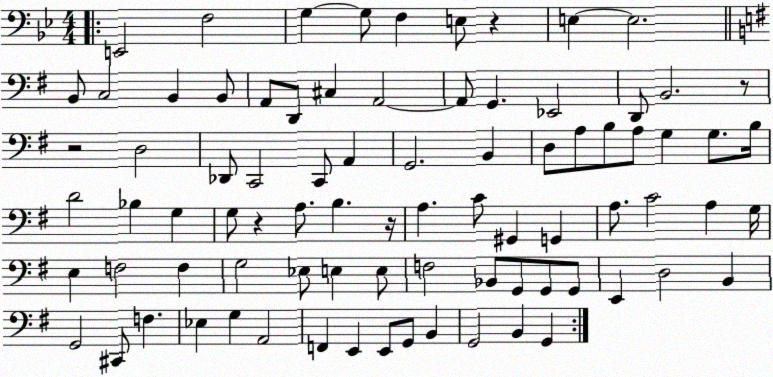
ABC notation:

X:1
T:
M:4/4
L:1/8
K:Bb clef=bass
|: =E,,4 F,4 | G,2- G, F,2 =E, z2 | =E,2- =E,6 ||
K:G clef=bass
B,, C,4 B,,2 B,, | A,, D,, ^C,2 A,,4- | A,, G,,3 _E,,4 | D,, B,,6 z |
z4 D,4 | _D,, C,,4 C,, A,,2 | G,,6 B,,2 | D, A, B, A, G,2 G,3/2 B,/2 |
D4 _B,2 G,2 | G, z2 A,3/2 B,3 z/2 | A,3 C ^G,,2 =G,,2 | A,3/2 C4 A,2 G,/2 |
E,2 =F,4 =F,2 | G,4 _E, =E,2 =E, | =F,4 _B,, G,, G,, G,, | E,,2 D,4 B,,2 |
G,,4 ^C,, =F,3 | _E,2 G,2 A,,4 | =F,,2 E,,2 E,, G,, B,,2 | G,,4 B,,2 G,,2 :|